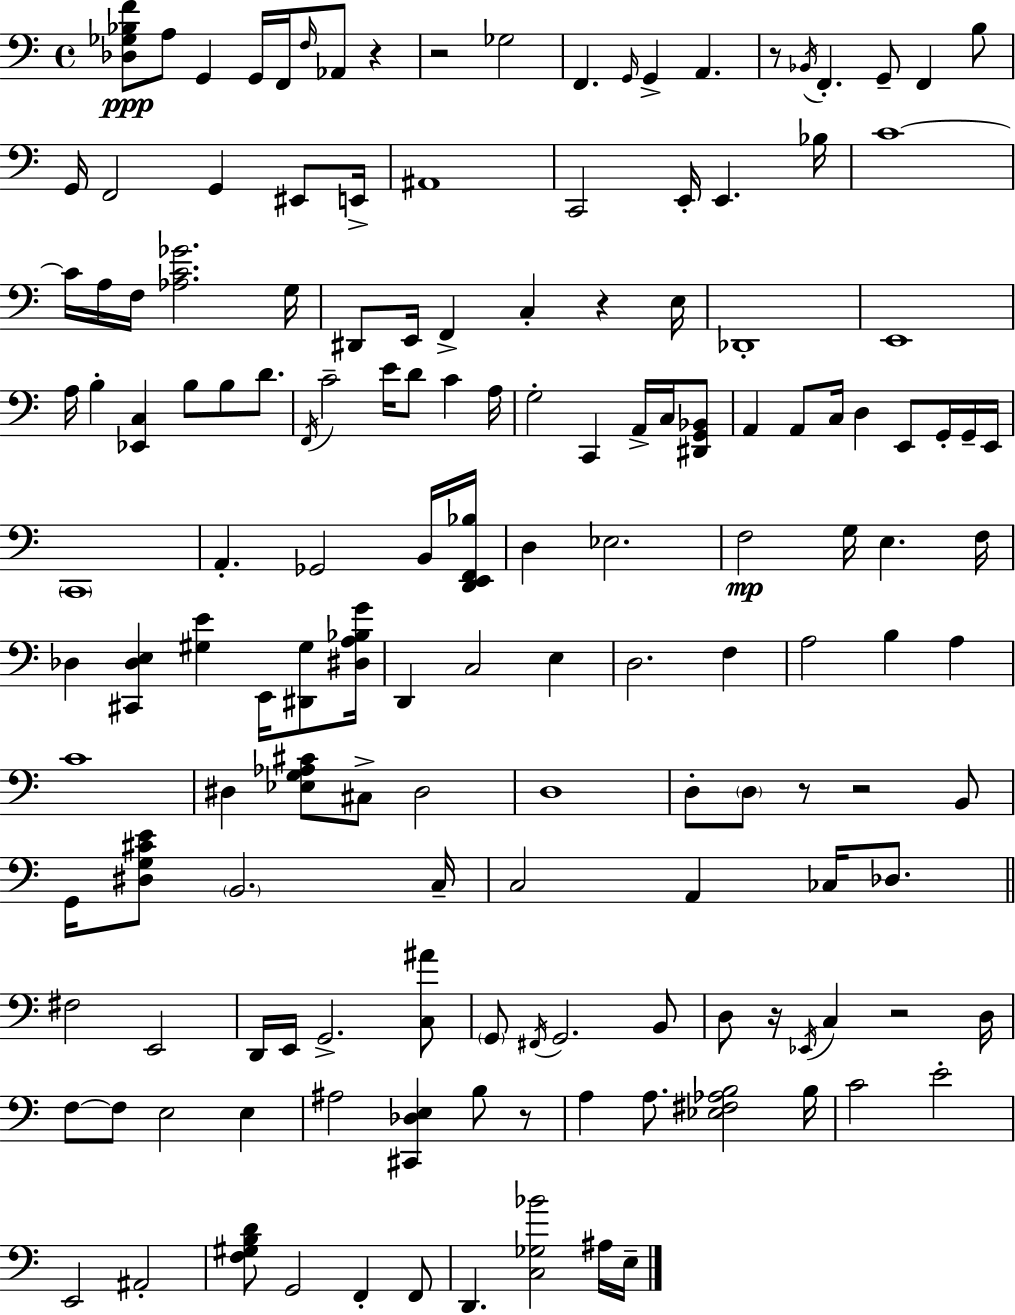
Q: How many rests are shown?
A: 9